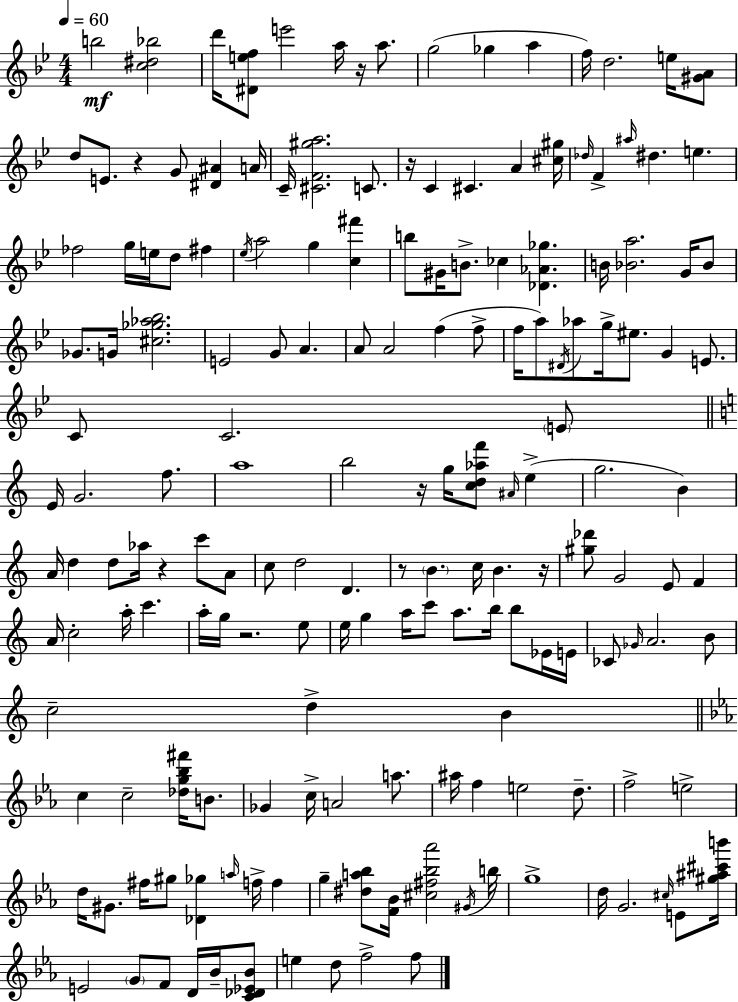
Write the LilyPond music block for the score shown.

{
  \clef treble
  \numericTimeSignature
  \time 4/4
  \key g \minor
  \tempo 4 = 60
  b''2\mf <c'' dis'' bes''>2 | d'''16 <dis' e'' f''>8 e'''2 a''16 r16 a''8. | g''2( ges''4 a''4 | f''16) d''2. e''16 <gis' a'>8 | \break d''8 e'8. r4 g'8 <dis' ais'>4 a'16 | c'16-- <cis' f' gis'' a''>2. c'8. | r16 c'4 cis'4. a'4 <cis'' gis''>16 | \grace { des''16 } f'4-> \grace { ais''16 } dis''4. e''4. | \break fes''2 g''16 e''16 d''8 fis''4 | \acciaccatura { ees''16 } a''2 g''4 <c'' fis'''>4 | b''8 gis'16 b'8.-> ces''4 <des' aes' ges''>4. | b'16 <bes' a''>2. g'16 bes'8 | \break ges'8. g'16 <cis'' ges'' aes'' bes''>2. | e'2 g'8 a'4. | a'8 a'2 f''4( f''8-> | f''16 a''8) \acciaccatura { dis'16 } aes''8 g''16-> eis''8. g'4 e'8. | \break c'8 c'2. \parenthesize e'8 | \bar "||" \break \key a \minor e'16 g'2. f''8. | a''1 | b''2 r16 g''16 <c'' d'' aes'' f'''>8 \grace { ais'16 }( e''4-> | g''2. b'4) | \break a'16 d''4 d''8 aes''16 r4 c'''8 a'8 | c''8 d''2 d'4. | r8 \parenthesize b'4. c''16 b'4. r16 | <gis'' des'''>8 g'2 e'8 f'4 | \break a'16 c''2-. a''16-. c'''4. | a''16-. g''16 r2. e''8 | e''16 g''4 a''16 c'''8 a''8. b''16 b''8 ees'16 e'16 | ces'8 \grace { ges'16 } a'2. b'8 | \break c''2-- d''4-> b'4 | \bar "||" \break \key c \minor c''4 c''2-- <des'' g'' bes'' fis'''>16 b'8. | ges'4 c''16-> a'2 a''8. | ais''16 f''4 e''2 d''8.-- | f''2-> e''2-> | \break d''16 gis'8. fis''16 gis''8 <des' ges''>4 \grace { a''16 } f''16-> f''4 | g''4-- <dis'' a'' bes''>8 <f' bes'>16 <cis'' fis'' bes'' aes'''>2 \acciaccatura { gis'16 } b''16 | g''1-> | d''16 g'2. \grace { cis''16 } e'8 <gis'' ais'' cis''' b'''>16 | \break e'2 \parenthesize g'8 f'8 d'16 bes'16-- <c' des' ees' bes'>8 | e''4 d''8 f''2-> f''8 | \bar "|."
}